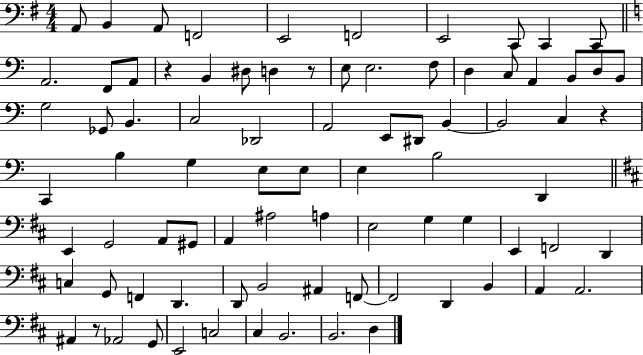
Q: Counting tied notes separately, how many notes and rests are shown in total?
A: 83